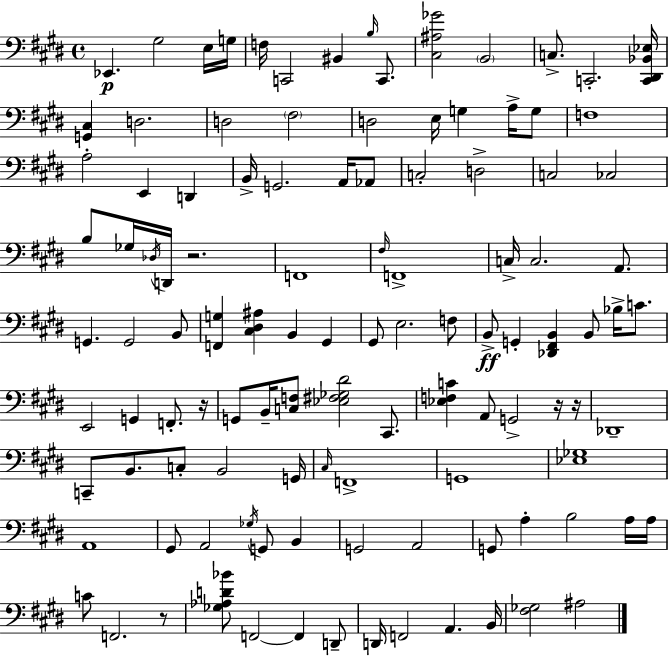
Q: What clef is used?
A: bass